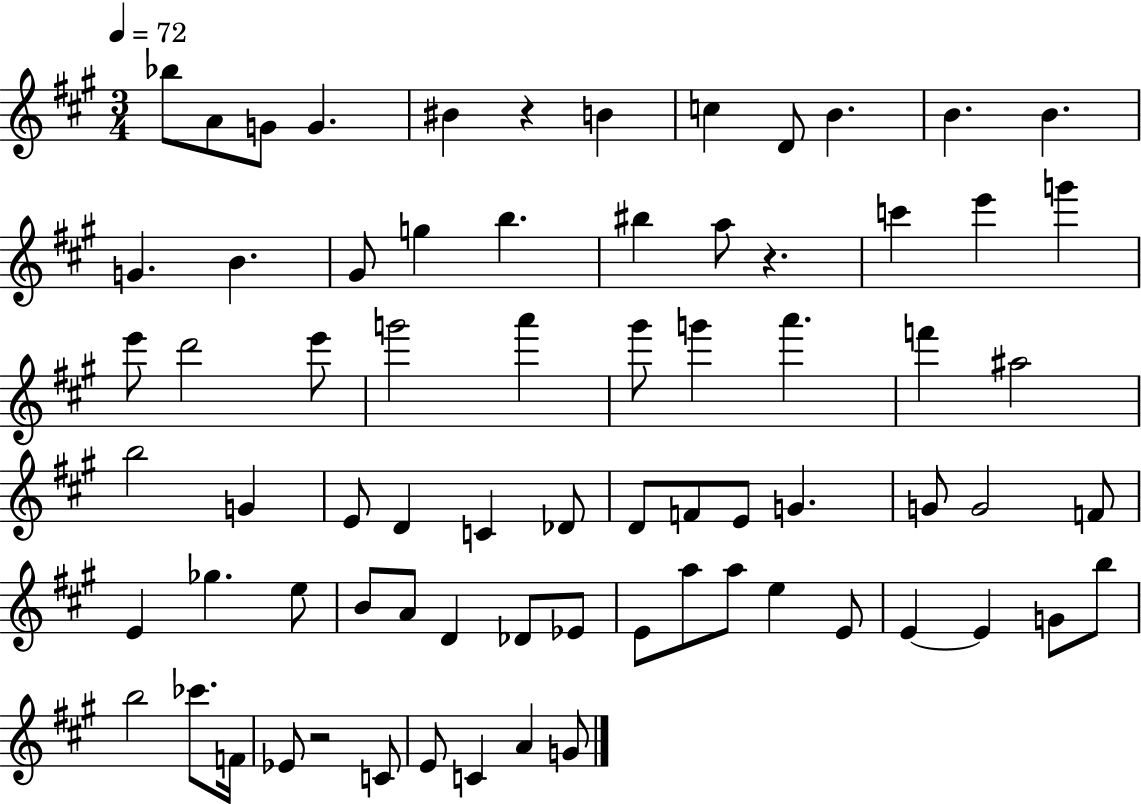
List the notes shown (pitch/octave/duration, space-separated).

Bb5/e A4/e G4/e G4/q. B#4/q R/q B4/q C5/q D4/e B4/q. B4/q. B4/q. G4/q. B4/q. G#4/e G5/q B5/q. B#5/q A5/e R/q. C6/q E6/q G6/q E6/e D6/h E6/e G6/h A6/q G#6/e G6/q A6/q. F6/q A#5/h B5/h G4/q E4/e D4/q C4/q Db4/e D4/e F4/e E4/e G4/q. G4/e G4/h F4/e E4/q Gb5/q. E5/e B4/e A4/e D4/q Db4/e Eb4/e E4/e A5/e A5/e E5/q E4/e E4/q E4/q G4/e B5/e B5/h Cb6/e. F4/s Eb4/e R/h C4/e E4/e C4/q A4/q G4/e